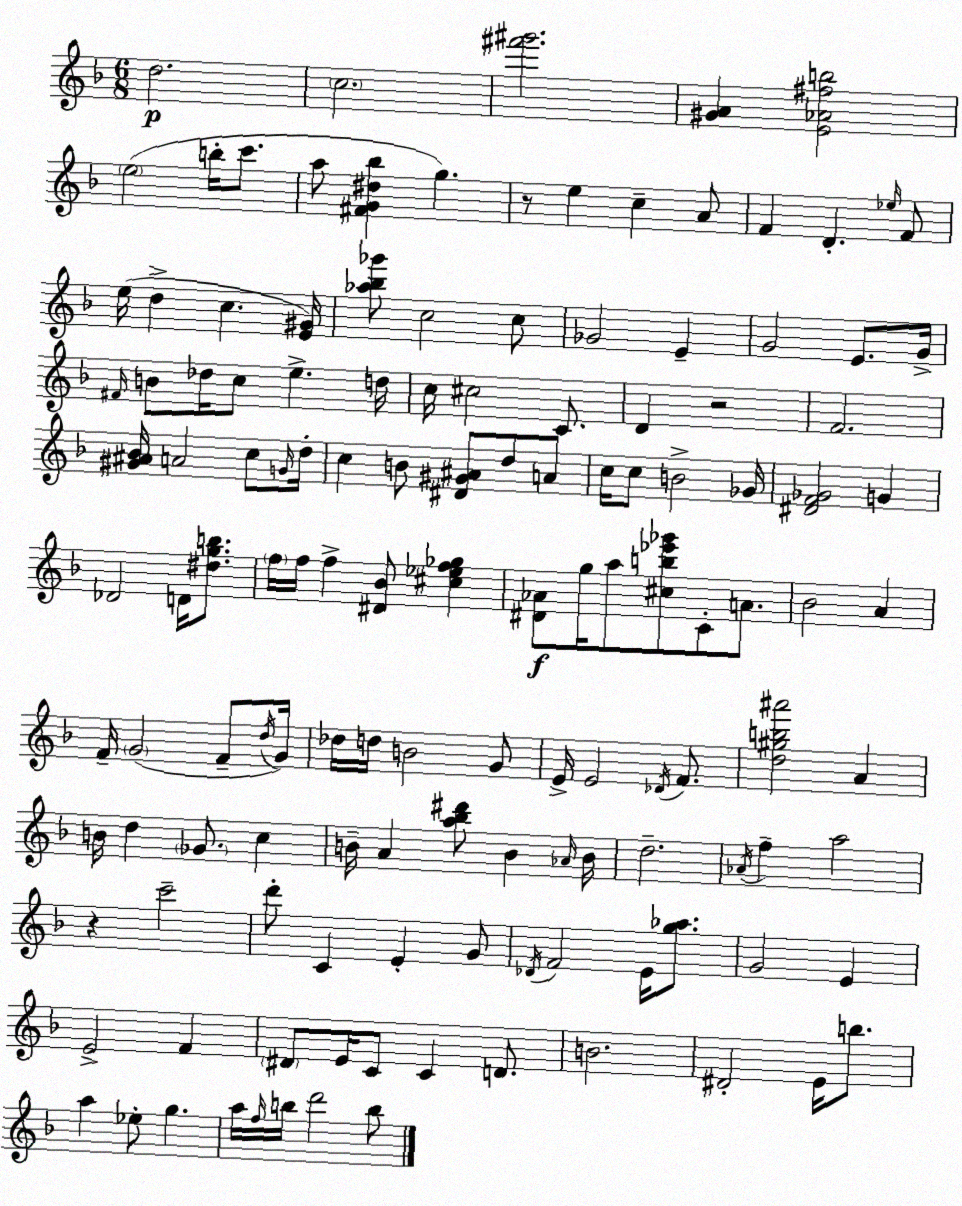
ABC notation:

X:1
T:
M:6/8
L:1/8
K:F
!p!d6 | c6 | [^f'^g']6 | [^GA]2 [E_A^f=b]4 |
(e4 .=b/2 c'3/2 | a [^FG^db]2 g3) | z e2 !tenuto!c2 A | F2 .D3 {_e/2} F |
(e/2 !accent!d2 c3 [E^G]/2) | [_ab_g'] c4 c | _G4 !tenuto!E2 | G4 E3/2 !accent!G/2 |
{^F/2} =B _d/2 c !accent!e3 =d/2 | c/2 ^c4 =C3/2 | D2 z4 | F6 |
[^G^AB]/2 =A4 c {=G/2} .d/2 | c2 =B [^D^G^A] =d =A | c/2 c !accent!=B4 _G/2 | [^DF_G]4 =G2 |
_D4 =D/2 [^dg=b]3/2 | f/2 f/2 !accent!f2 [^DB] [^c_ef_g]2 | !f![^D_A] g/2 =a [^c=b_e'_g'] .=C =A3/2 | B4 A2 |
!tenuto!F/2 (G4 !tenuto!F {/d/2} G/2) | _d/2 =d/2 =B4 G | !accent!E/2 E4 {/_D/2} F3/2 | [d^g=b^a']4 =A2 |
=B/2 d2 _G3/2 c2 | !tenuto!=B/2 A2 [a_b^d'] =B2 {_A/2} =B/2 | !tenuto!d6 | {/_A/2} !tenuto!f2 =a4 |
z2 !tenuto!c'4 | .d' C2 .E2 G | {/_D/2} F4 E/2 [g_a]3/2 | G4 E2 |
!accent!E4 F2 | ^D E/2 C C2 =D3/2 | =B6 | .^D4 E/2 =b3/2 |
a2 ._e g3 | a/2 {f/2} =b/2 d'4 =b |]